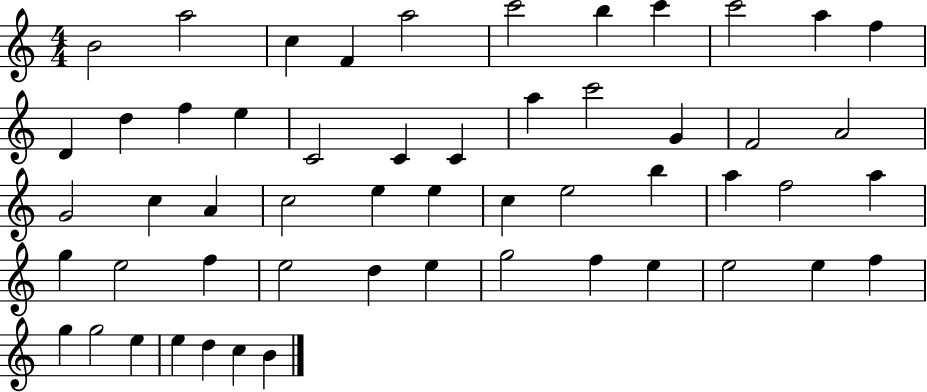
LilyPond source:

{
  \clef treble
  \numericTimeSignature
  \time 4/4
  \key c \major
  b'2 a''2 | c''4 f'4 a''2 | c'''2 b''4 c'''4 | c'''2 a''4 f''4 | \break d'4 d''4 f''4 e''4 | c'2 c'4 c'4 | a''4 c'''2 g'4 | f'2 a'2 | \break g'2 c''4 a'4 | c''2 e''4 e''4 | c''4 e''2 b''4 | a''4 f''2 a''4 | \break g''4 e''2 f''4 | e''2 d''4 e''4 | g''2 f''4 e''4 | e''2 e''4 f''4 | \break g''4 g''2 e''4 | e''4 d''4 c''4 b'4 | \bar "|."
}